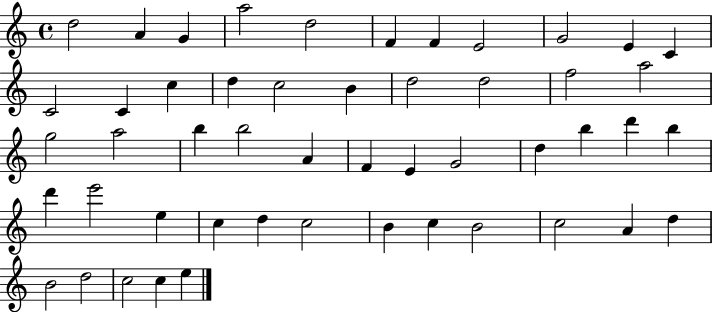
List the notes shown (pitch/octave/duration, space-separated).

D5/h A4/q G4/q A5/h D5/h F4/q F4/q E4/h G4/h E4/q C4/q C4/h C4/q C5/q D5/q C5/h B4/q D5/h D5/h F5/h A5/h G5/h A5/h B5/q B5/h A4/q F4/q E4/q G4/h D5/q B5/q D6/q B5/q D6/q E6/h E5/q C5/q D5/q C5/h B4/q C5/q B4/h C5/h A4/q D5/q B4/h D5/h C5/h C5/q E5/q